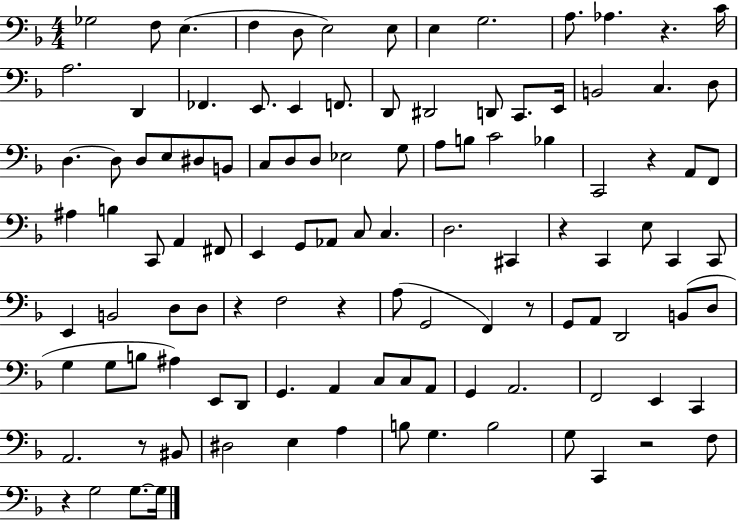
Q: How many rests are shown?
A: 9